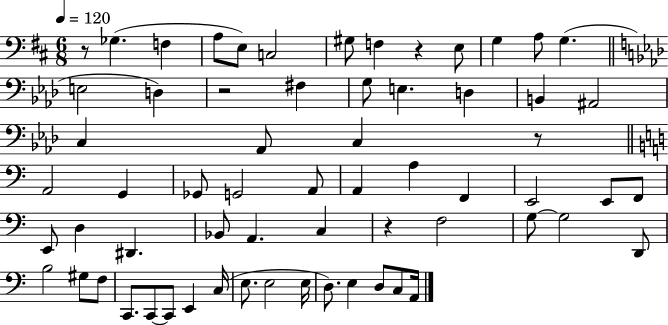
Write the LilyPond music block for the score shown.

{
  \clef bass
  \numericTimeSignature
  \time 6/8
  \key d \major
  \tempo 4 = 120
  r8 ges4.( f4 | a8 e8) c2 | gis8 f4 r4 e8 | g4 a8 g4.( | \break \bar "||" \break \key f \minor e2 d4) | r2 fis4 | g8 e4. d4 | b,4 ais,2 | \break c4 aes,8 c4 r8 | \bar "||" \break \key a \minor a,2 g,4 | ges,8 g,2 a,8 | a,4 a4 f,4 | e,2 e,8 f,8 | \break e,8 d4 dis,4. | bes,8 a,4. c4 | r4 f2 | g8~ g2 d,8 | \break b2 gis8 f8 | c,8. c,8~ c,8 e,4 c16( | e8. e2 e16 | d8.) e4 d8 c8 a,16 | \break \bar "|."
}